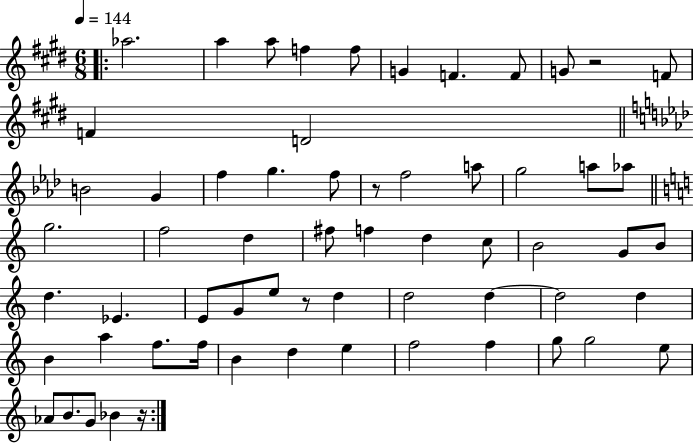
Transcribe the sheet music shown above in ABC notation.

X:1
T:
M:6/8
L:1/8
Q:1/4=144
K:E
|: _a6 | a2 a =f2 =f | =G2 =F3 =F | =G z4 =F |
=F2 =D4 ||
K:Ab
=B4 G2 | f2 g3 f | z f4 =a | g4 =a _a ||
K:Am
g6 | f4 d2 | ^f =f2 d2 c | B4 G B |
d3 _E3 | E G e z d2 | d4 d2- | d4 d2 |
B2 a2 f3/2 f/2 | B2 d2 e2 | f4 f2 | g g4 e |
_A B3/2 G _B2 z/2 :|